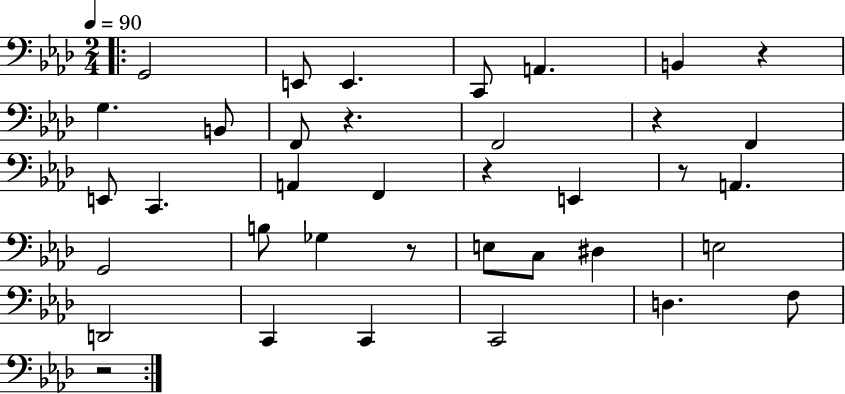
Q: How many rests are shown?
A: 7